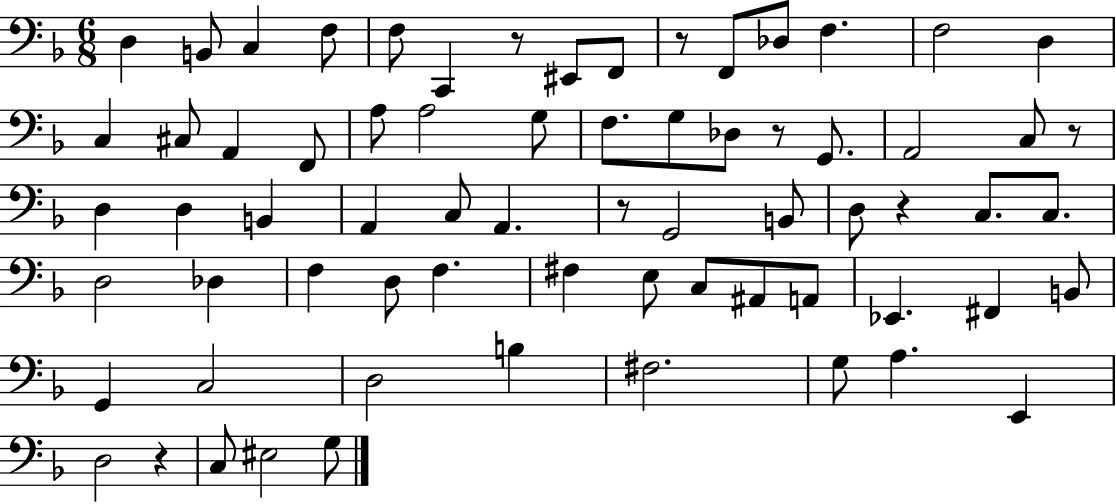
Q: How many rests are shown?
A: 7